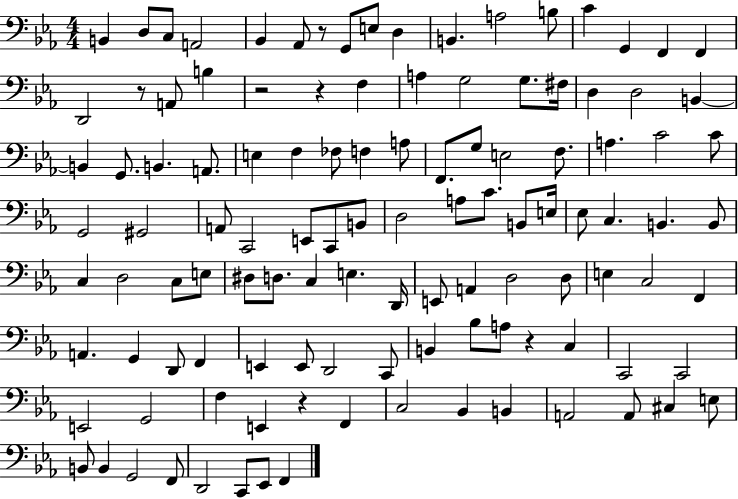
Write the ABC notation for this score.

X:1
T:
M:4/4
L:1/8
K:Eb clef=bass
=B,,2 D, C, =A,,4 | B,,2 A,, z G,, =E, D,2 | =B,,3 =A,4 =B, | C2 G,,2 F,,2 F,,2 |
D,,4 z =A,, =B,2 | z4 z2 F,2 | =A,2 G,4 G,3/2 ^F,/2 | D,2 D,4 =B,,2- |
=B,,2 G,,3/2 =B,,3 =A,,3/2 | =E,2 F,2 _F, =F,2 =A, | F,,3/2 G, =E,4 F,3/2 | =A,3 C4 C |
G,,4 ^G,,4 | =A,, C,,4 =E,, C,, =B,, | D,4 =A, C3/2 =B,, =E,/2 | E, C,3 =B,,3 =B,, |
C,2 D,4 C, =E, | ^D, =D,3/2 C,2 =E,3 =D,,/2 | =E,, =A,,2 D,4 D, | =E,2 C,4 F,,2 |
=A,,3 G,,2 D,, F,,2 | =E,,2 =E,, D,,4 C,, | =B,,2 _B, =A, z2 C,2 | C,,4 C,,4 |
=E,,4 G,,4 | F,2 =E,,2 z2 F,,2 | C,4 B,,2 =B,,2 | =A,,4 =A,, ^C,2 =E, |
=B,, =B,,2 G,,4 F,, | D,,4 C,, E,, F,,2 |]